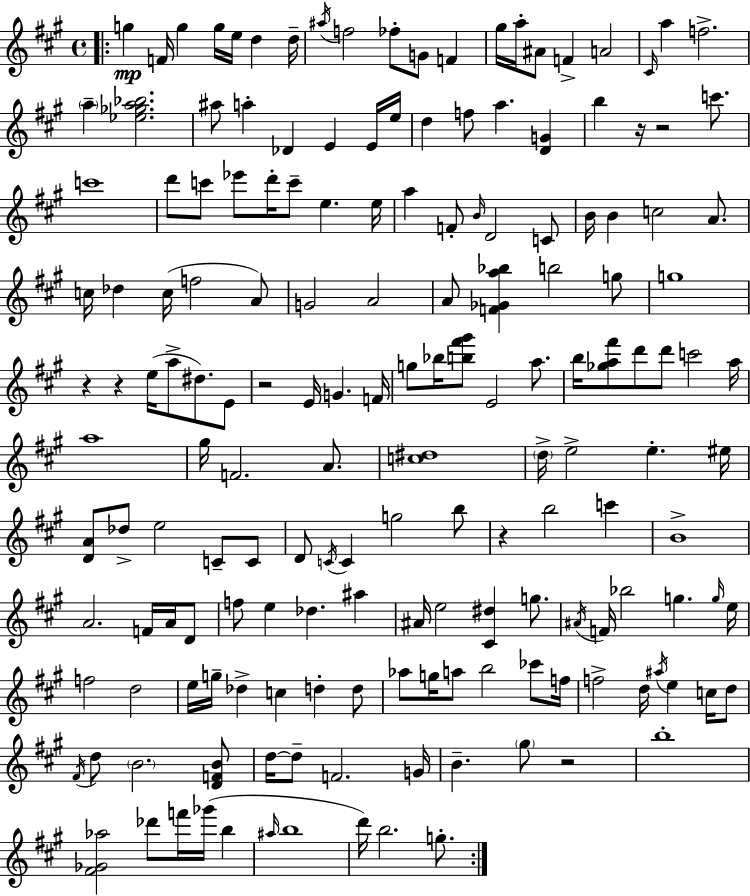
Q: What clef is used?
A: treble